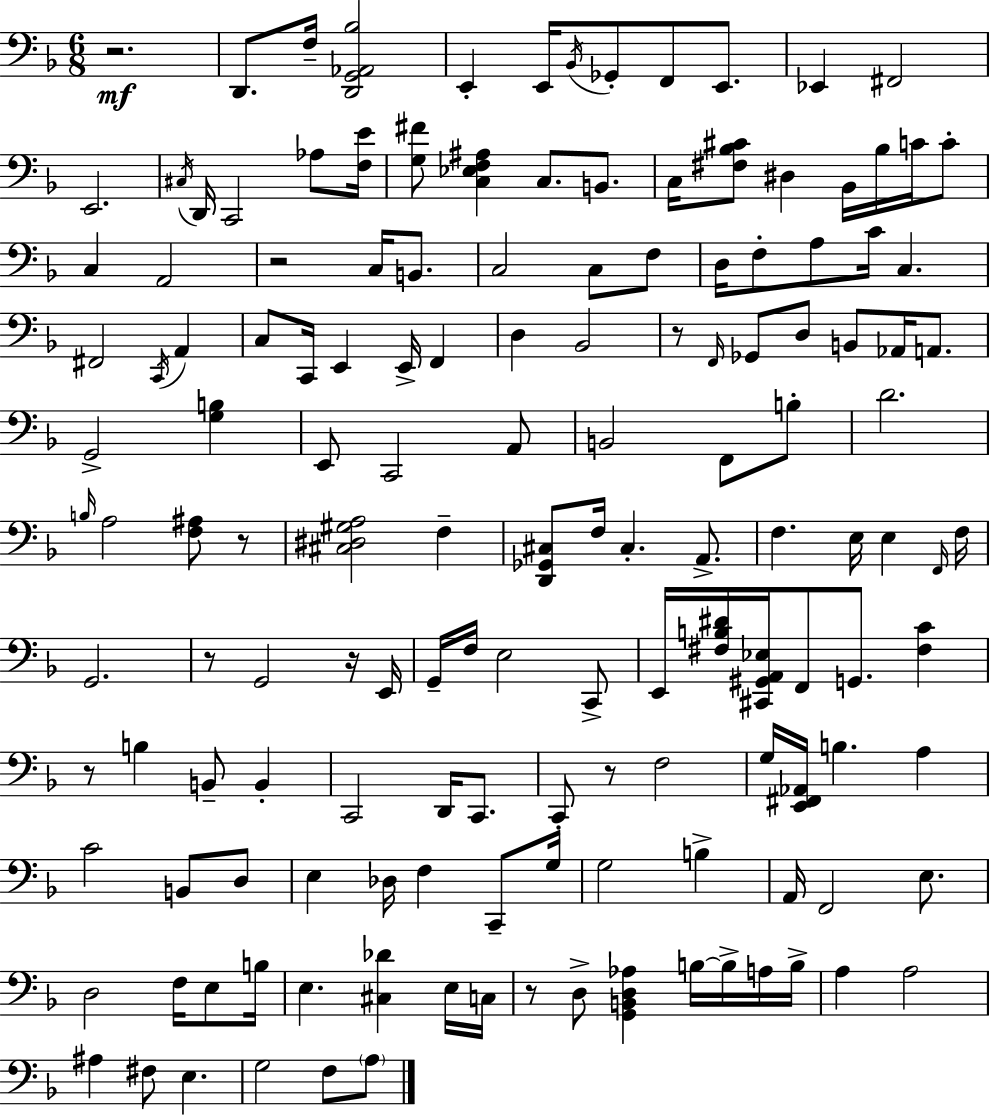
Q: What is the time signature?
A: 6/8